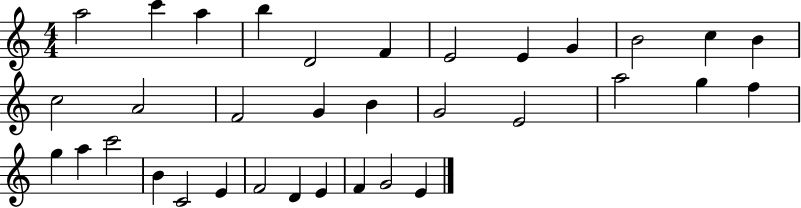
{
  \clef treble
  \numericTimeSignature
  \time 4/4
  \key c \major
  a''2 c'''4 a''4 | b''4 d'2 f'4 | e'2 e'4 g'4 | b'2 c''4 b'4 | \break c''2 a'2 | f'2 g'4 b'4 | g'2 e'2 | a''2 g''4 f''4 | \break g''4 a''4 c'''2 | b'4 c'2 e'4 | f'2 d'4 e'4 | f'4 g'2 e'4 | \break \bar "|."
}